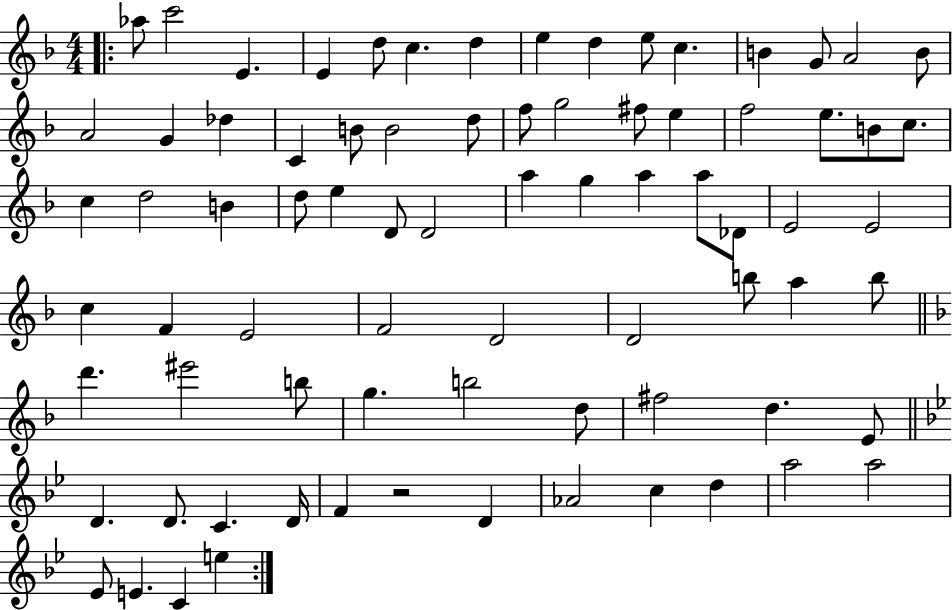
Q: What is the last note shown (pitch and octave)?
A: E5